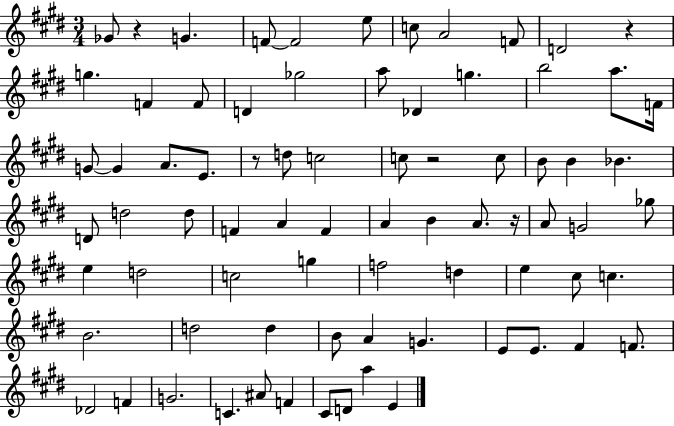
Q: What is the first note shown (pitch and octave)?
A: Gb4